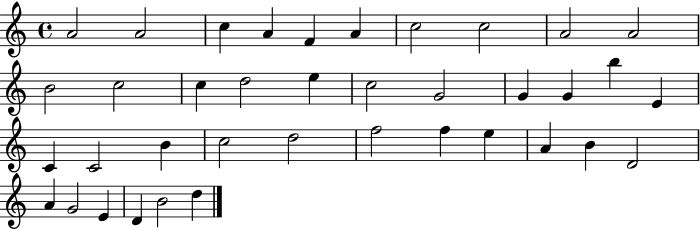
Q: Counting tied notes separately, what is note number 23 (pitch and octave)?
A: C4